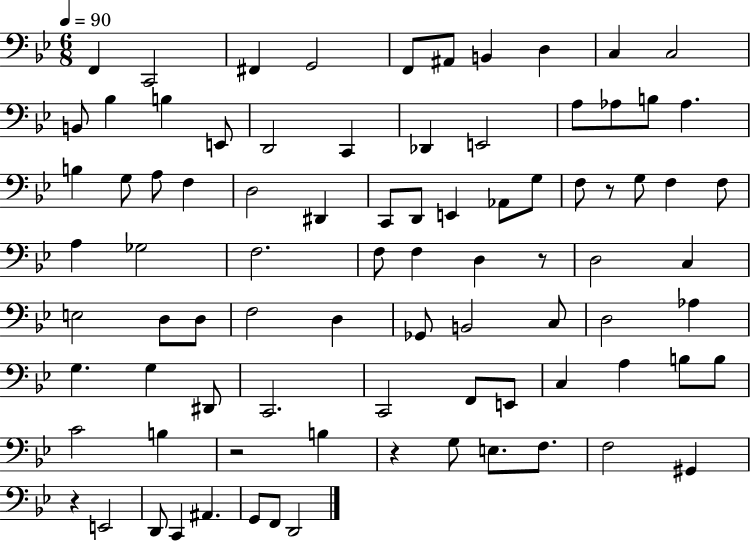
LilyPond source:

{
  \clef bass
  \numericTimeSignature
  \time 6/8
  \key bes \major
  \tempo 4 = 90
  f,4 c,2 | fis,4 g,2 | f,8 ais,8 b,4 d4 | c4 c2 | \break b,8 bes4 b4 e,8 | d,2 c,4 | des,4 e,2 | a8 aes8 b8 aes4. | \break b4 g8 a8 f4 | d2 dis,4 | c,8 d,8 e,4 aes,8 g8 | f8 r8 g8 f4 f8 | \break a4 ges2 | f2. | f8 f4 d4 r8 | d2 c4 | \break e2 d8 d8 | f2 d4 | ges,8 b,2 c8 | d2 aes4 | \break g4. g4 dis,8 | c,2. | c,2 f,8 e,8 | c4 a4 b8 b8 | \break c'2 b4 | r2 b4 | r4 g8 e8. f8. | f2 gis,4 | \break r4 e,2 | d,8 c,4 ais,4. | g,8 f,8 d,2 | \bar "|."
}